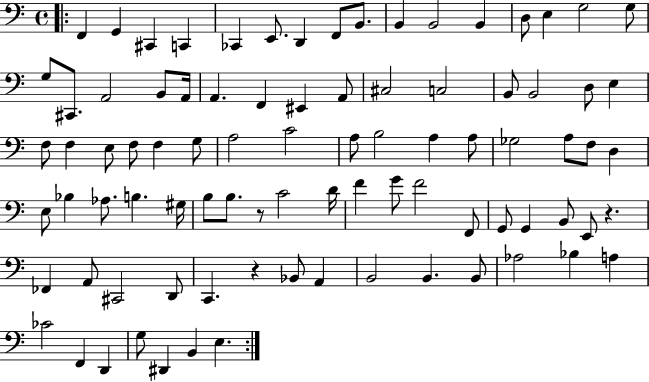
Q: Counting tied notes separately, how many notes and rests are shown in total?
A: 87